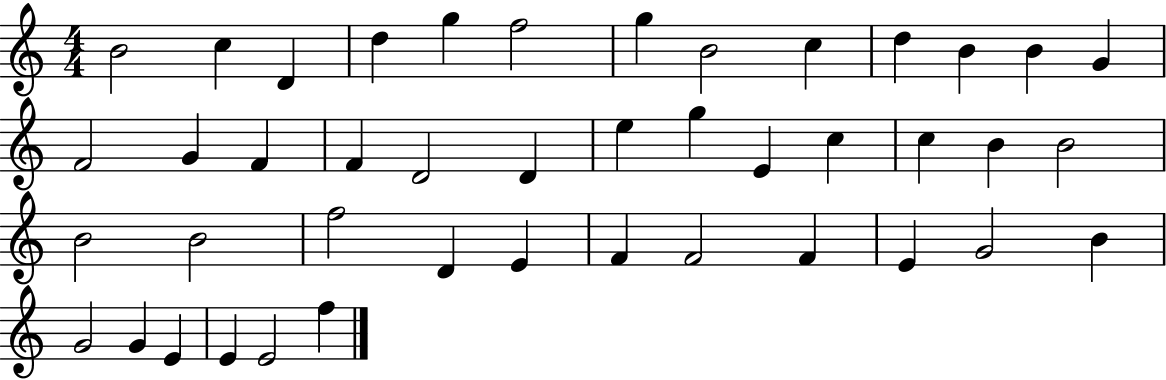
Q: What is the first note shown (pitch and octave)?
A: B4